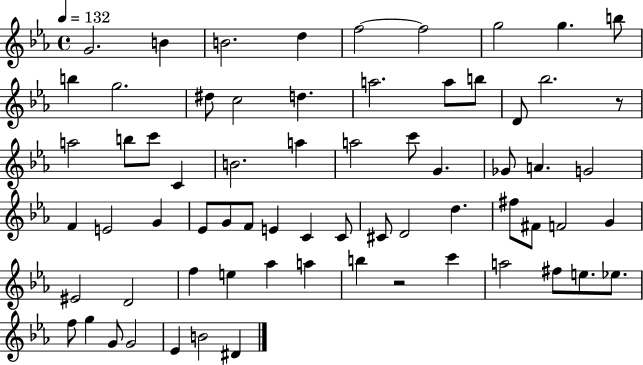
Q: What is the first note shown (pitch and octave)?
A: G4